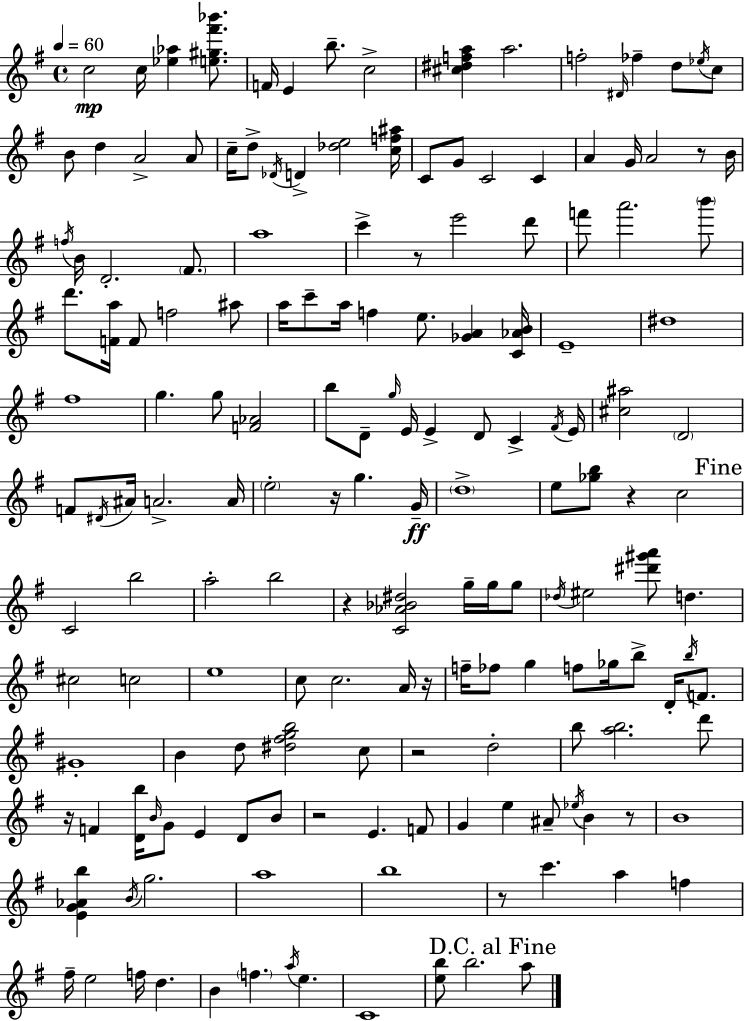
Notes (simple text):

C5/h C5/s [Eb5,Ab5]/q [E5,G#5,F#6,Bb6]/e. F4/s E4/q B5/e. C5/h [C#5,D#5,F5,A5]/q A5/h. F5/h {D#4/s} Fb5/q D5/e {Eb5/s} C5/e B4/e D5/q A4/h A4/e C5/s D5/e {Db4/s} D4/q [Db5,E5]/h [C5,F5,A#5]/s C4/e G4/e C4/h C4/q A4/q G4/s A4/h R/e B4/s {F5/s} B4/s D4/h. F#4/e. A5/w C6/q R/e E6/h D6/e F6/e A6/h. B6/e D6/e. [F4,A5]/s F4/e F5/h A#5/e A5/s C6/e A5/s F5/q E5/e. [Gb4,A4]/q [C4,Ab4,B4]/s E4/w D#5/w F#5/w G5/q. G5/e [F4,Ab4]/h B5/e D4/e {G5/s} E4/s E4/q D4/e C4/q {F#4/s} E4/s [C#5,A#5]/h D4/h F4/e {D#4/s} A#4/s A4/h. A4/s E5/h R/s G5/q. G4/s D5/w E5/e [Gb5,B5]/e R/q C5/h C4/h B5/h A5/h B5/h R/q [C4,Ab4,Bb4,D#5]/h G5/s G5/s G5/e {Db5/s} E#5/h [D#6,G#6,A6]/e D5/q. C#5/h C5/h E5/w C5/e C5/h. A4/s R/s F5/s Fb5/e G5/q F5/e Gb5/s B5/e D4/s {B5/s} F4/e. G#4/w B4/q D5/e [D#5,F#5,G5,B5]/h C5/e R/h D5/h B5/e [A5,B5]/h. D6/e R/s F4/q [D4,B5]/s {B4/s} G4/e E4/q D4/e B4/e R/h E4/q. F4/e G4/q E5/q A#4/e {Eb5/s} B4/q R/e B4/w [E4,G4,Ab4,B5]/q {B4/s} G5/h. A5/w B5/w R/e C6/q. A5/q F5/q F#5/s E5/h F5/s D5/q. B4/q F5/q. {A5/s} E5/q. C4/w [E5,B5]/e B5/h. A5/e